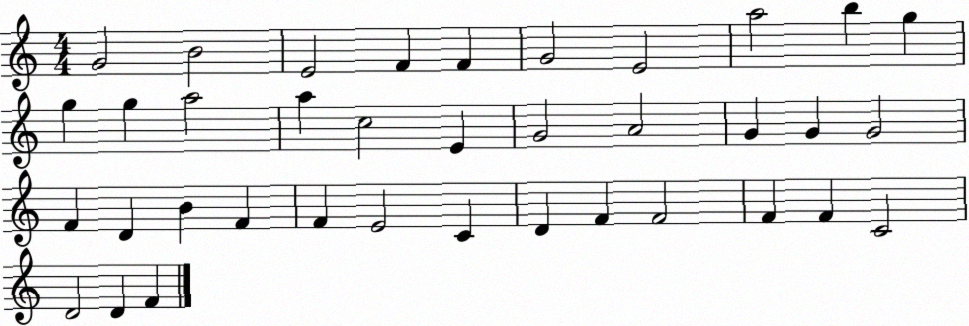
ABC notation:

X:1
T:
M:4/4
L:1/8
K:C
G4 B4 | E4 F2 F2 | G4 E4 | a4 b2 g2 |
g2 g2 a4 | a2 c4 E2 | G4 A4 | G2 G2 G4 |
F2 D2 B2 F2 | F2 E4 C2 | D2 F2 F4 | F2 F2 C4 |
D4 D2 F2 |]